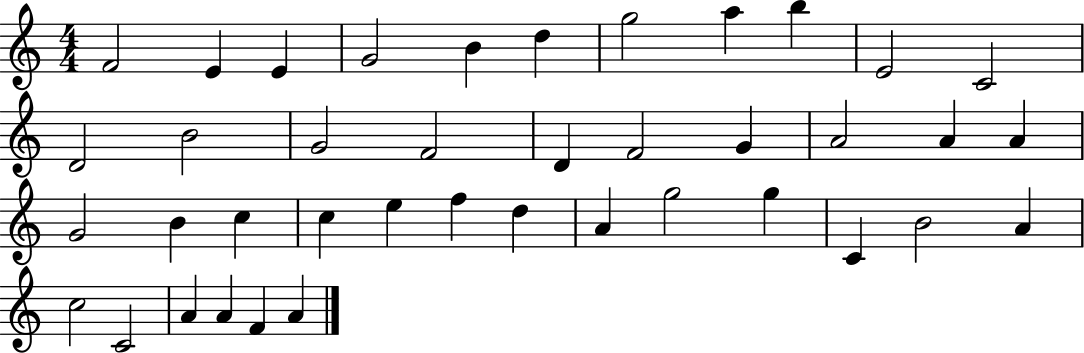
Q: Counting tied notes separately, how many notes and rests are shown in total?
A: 40